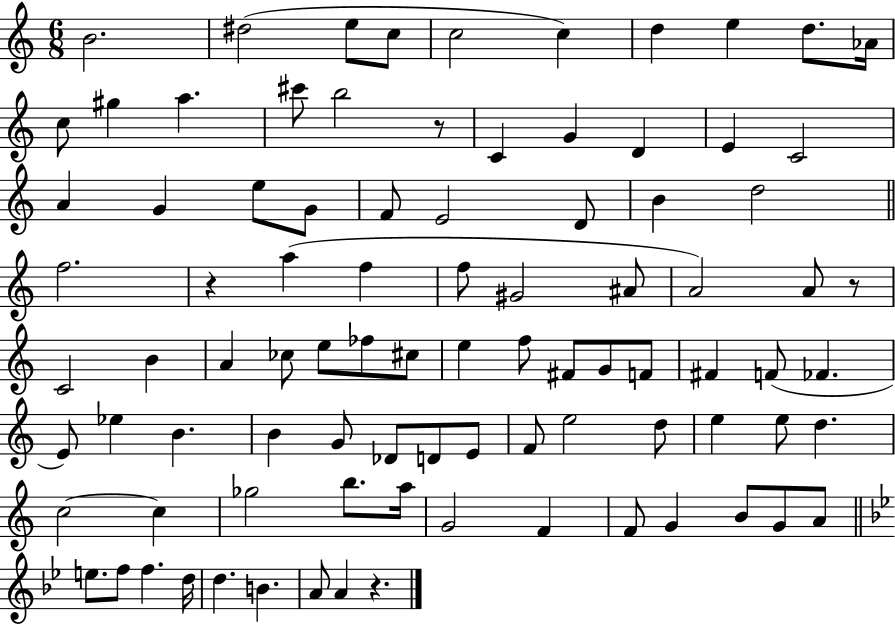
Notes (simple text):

B4/h. D#5/h E5/e C5/e C5/h C5/q D5/q E5/q D5/e. Ab4/s C5/e G#5/q A5/q. C#6/e B5/h R/e C4/q G4/q D4/q E4/q C4/h A4/q G4/q E5/e G4/e F4/e E4/h D4/e B4/q D5/h F5/h. R/q A5/q F5/q F5/e G#4/h A#4/e A4/h A4/e R/e C4/h B4/q A4/q Cb5/e E5/e Fb5/e C#5/e E5/q F5/e F#4/e G4/e F4/e F#4/q F4/e Fb4/q. E4/e Eb5/q B4/q. B4/q G4/e Db4/e D4/e E4/e F4/e E5/h D5/e E5/q E5/e D5/q. C5/h C5/q Gb5/h B5/e. A5/s G4/h F4/q F4/e G4/q B4/e G4/e A4/e E5/e. F5/e F5/q. D5/s D5/q. B4/q. A4/e A4/q R/q.